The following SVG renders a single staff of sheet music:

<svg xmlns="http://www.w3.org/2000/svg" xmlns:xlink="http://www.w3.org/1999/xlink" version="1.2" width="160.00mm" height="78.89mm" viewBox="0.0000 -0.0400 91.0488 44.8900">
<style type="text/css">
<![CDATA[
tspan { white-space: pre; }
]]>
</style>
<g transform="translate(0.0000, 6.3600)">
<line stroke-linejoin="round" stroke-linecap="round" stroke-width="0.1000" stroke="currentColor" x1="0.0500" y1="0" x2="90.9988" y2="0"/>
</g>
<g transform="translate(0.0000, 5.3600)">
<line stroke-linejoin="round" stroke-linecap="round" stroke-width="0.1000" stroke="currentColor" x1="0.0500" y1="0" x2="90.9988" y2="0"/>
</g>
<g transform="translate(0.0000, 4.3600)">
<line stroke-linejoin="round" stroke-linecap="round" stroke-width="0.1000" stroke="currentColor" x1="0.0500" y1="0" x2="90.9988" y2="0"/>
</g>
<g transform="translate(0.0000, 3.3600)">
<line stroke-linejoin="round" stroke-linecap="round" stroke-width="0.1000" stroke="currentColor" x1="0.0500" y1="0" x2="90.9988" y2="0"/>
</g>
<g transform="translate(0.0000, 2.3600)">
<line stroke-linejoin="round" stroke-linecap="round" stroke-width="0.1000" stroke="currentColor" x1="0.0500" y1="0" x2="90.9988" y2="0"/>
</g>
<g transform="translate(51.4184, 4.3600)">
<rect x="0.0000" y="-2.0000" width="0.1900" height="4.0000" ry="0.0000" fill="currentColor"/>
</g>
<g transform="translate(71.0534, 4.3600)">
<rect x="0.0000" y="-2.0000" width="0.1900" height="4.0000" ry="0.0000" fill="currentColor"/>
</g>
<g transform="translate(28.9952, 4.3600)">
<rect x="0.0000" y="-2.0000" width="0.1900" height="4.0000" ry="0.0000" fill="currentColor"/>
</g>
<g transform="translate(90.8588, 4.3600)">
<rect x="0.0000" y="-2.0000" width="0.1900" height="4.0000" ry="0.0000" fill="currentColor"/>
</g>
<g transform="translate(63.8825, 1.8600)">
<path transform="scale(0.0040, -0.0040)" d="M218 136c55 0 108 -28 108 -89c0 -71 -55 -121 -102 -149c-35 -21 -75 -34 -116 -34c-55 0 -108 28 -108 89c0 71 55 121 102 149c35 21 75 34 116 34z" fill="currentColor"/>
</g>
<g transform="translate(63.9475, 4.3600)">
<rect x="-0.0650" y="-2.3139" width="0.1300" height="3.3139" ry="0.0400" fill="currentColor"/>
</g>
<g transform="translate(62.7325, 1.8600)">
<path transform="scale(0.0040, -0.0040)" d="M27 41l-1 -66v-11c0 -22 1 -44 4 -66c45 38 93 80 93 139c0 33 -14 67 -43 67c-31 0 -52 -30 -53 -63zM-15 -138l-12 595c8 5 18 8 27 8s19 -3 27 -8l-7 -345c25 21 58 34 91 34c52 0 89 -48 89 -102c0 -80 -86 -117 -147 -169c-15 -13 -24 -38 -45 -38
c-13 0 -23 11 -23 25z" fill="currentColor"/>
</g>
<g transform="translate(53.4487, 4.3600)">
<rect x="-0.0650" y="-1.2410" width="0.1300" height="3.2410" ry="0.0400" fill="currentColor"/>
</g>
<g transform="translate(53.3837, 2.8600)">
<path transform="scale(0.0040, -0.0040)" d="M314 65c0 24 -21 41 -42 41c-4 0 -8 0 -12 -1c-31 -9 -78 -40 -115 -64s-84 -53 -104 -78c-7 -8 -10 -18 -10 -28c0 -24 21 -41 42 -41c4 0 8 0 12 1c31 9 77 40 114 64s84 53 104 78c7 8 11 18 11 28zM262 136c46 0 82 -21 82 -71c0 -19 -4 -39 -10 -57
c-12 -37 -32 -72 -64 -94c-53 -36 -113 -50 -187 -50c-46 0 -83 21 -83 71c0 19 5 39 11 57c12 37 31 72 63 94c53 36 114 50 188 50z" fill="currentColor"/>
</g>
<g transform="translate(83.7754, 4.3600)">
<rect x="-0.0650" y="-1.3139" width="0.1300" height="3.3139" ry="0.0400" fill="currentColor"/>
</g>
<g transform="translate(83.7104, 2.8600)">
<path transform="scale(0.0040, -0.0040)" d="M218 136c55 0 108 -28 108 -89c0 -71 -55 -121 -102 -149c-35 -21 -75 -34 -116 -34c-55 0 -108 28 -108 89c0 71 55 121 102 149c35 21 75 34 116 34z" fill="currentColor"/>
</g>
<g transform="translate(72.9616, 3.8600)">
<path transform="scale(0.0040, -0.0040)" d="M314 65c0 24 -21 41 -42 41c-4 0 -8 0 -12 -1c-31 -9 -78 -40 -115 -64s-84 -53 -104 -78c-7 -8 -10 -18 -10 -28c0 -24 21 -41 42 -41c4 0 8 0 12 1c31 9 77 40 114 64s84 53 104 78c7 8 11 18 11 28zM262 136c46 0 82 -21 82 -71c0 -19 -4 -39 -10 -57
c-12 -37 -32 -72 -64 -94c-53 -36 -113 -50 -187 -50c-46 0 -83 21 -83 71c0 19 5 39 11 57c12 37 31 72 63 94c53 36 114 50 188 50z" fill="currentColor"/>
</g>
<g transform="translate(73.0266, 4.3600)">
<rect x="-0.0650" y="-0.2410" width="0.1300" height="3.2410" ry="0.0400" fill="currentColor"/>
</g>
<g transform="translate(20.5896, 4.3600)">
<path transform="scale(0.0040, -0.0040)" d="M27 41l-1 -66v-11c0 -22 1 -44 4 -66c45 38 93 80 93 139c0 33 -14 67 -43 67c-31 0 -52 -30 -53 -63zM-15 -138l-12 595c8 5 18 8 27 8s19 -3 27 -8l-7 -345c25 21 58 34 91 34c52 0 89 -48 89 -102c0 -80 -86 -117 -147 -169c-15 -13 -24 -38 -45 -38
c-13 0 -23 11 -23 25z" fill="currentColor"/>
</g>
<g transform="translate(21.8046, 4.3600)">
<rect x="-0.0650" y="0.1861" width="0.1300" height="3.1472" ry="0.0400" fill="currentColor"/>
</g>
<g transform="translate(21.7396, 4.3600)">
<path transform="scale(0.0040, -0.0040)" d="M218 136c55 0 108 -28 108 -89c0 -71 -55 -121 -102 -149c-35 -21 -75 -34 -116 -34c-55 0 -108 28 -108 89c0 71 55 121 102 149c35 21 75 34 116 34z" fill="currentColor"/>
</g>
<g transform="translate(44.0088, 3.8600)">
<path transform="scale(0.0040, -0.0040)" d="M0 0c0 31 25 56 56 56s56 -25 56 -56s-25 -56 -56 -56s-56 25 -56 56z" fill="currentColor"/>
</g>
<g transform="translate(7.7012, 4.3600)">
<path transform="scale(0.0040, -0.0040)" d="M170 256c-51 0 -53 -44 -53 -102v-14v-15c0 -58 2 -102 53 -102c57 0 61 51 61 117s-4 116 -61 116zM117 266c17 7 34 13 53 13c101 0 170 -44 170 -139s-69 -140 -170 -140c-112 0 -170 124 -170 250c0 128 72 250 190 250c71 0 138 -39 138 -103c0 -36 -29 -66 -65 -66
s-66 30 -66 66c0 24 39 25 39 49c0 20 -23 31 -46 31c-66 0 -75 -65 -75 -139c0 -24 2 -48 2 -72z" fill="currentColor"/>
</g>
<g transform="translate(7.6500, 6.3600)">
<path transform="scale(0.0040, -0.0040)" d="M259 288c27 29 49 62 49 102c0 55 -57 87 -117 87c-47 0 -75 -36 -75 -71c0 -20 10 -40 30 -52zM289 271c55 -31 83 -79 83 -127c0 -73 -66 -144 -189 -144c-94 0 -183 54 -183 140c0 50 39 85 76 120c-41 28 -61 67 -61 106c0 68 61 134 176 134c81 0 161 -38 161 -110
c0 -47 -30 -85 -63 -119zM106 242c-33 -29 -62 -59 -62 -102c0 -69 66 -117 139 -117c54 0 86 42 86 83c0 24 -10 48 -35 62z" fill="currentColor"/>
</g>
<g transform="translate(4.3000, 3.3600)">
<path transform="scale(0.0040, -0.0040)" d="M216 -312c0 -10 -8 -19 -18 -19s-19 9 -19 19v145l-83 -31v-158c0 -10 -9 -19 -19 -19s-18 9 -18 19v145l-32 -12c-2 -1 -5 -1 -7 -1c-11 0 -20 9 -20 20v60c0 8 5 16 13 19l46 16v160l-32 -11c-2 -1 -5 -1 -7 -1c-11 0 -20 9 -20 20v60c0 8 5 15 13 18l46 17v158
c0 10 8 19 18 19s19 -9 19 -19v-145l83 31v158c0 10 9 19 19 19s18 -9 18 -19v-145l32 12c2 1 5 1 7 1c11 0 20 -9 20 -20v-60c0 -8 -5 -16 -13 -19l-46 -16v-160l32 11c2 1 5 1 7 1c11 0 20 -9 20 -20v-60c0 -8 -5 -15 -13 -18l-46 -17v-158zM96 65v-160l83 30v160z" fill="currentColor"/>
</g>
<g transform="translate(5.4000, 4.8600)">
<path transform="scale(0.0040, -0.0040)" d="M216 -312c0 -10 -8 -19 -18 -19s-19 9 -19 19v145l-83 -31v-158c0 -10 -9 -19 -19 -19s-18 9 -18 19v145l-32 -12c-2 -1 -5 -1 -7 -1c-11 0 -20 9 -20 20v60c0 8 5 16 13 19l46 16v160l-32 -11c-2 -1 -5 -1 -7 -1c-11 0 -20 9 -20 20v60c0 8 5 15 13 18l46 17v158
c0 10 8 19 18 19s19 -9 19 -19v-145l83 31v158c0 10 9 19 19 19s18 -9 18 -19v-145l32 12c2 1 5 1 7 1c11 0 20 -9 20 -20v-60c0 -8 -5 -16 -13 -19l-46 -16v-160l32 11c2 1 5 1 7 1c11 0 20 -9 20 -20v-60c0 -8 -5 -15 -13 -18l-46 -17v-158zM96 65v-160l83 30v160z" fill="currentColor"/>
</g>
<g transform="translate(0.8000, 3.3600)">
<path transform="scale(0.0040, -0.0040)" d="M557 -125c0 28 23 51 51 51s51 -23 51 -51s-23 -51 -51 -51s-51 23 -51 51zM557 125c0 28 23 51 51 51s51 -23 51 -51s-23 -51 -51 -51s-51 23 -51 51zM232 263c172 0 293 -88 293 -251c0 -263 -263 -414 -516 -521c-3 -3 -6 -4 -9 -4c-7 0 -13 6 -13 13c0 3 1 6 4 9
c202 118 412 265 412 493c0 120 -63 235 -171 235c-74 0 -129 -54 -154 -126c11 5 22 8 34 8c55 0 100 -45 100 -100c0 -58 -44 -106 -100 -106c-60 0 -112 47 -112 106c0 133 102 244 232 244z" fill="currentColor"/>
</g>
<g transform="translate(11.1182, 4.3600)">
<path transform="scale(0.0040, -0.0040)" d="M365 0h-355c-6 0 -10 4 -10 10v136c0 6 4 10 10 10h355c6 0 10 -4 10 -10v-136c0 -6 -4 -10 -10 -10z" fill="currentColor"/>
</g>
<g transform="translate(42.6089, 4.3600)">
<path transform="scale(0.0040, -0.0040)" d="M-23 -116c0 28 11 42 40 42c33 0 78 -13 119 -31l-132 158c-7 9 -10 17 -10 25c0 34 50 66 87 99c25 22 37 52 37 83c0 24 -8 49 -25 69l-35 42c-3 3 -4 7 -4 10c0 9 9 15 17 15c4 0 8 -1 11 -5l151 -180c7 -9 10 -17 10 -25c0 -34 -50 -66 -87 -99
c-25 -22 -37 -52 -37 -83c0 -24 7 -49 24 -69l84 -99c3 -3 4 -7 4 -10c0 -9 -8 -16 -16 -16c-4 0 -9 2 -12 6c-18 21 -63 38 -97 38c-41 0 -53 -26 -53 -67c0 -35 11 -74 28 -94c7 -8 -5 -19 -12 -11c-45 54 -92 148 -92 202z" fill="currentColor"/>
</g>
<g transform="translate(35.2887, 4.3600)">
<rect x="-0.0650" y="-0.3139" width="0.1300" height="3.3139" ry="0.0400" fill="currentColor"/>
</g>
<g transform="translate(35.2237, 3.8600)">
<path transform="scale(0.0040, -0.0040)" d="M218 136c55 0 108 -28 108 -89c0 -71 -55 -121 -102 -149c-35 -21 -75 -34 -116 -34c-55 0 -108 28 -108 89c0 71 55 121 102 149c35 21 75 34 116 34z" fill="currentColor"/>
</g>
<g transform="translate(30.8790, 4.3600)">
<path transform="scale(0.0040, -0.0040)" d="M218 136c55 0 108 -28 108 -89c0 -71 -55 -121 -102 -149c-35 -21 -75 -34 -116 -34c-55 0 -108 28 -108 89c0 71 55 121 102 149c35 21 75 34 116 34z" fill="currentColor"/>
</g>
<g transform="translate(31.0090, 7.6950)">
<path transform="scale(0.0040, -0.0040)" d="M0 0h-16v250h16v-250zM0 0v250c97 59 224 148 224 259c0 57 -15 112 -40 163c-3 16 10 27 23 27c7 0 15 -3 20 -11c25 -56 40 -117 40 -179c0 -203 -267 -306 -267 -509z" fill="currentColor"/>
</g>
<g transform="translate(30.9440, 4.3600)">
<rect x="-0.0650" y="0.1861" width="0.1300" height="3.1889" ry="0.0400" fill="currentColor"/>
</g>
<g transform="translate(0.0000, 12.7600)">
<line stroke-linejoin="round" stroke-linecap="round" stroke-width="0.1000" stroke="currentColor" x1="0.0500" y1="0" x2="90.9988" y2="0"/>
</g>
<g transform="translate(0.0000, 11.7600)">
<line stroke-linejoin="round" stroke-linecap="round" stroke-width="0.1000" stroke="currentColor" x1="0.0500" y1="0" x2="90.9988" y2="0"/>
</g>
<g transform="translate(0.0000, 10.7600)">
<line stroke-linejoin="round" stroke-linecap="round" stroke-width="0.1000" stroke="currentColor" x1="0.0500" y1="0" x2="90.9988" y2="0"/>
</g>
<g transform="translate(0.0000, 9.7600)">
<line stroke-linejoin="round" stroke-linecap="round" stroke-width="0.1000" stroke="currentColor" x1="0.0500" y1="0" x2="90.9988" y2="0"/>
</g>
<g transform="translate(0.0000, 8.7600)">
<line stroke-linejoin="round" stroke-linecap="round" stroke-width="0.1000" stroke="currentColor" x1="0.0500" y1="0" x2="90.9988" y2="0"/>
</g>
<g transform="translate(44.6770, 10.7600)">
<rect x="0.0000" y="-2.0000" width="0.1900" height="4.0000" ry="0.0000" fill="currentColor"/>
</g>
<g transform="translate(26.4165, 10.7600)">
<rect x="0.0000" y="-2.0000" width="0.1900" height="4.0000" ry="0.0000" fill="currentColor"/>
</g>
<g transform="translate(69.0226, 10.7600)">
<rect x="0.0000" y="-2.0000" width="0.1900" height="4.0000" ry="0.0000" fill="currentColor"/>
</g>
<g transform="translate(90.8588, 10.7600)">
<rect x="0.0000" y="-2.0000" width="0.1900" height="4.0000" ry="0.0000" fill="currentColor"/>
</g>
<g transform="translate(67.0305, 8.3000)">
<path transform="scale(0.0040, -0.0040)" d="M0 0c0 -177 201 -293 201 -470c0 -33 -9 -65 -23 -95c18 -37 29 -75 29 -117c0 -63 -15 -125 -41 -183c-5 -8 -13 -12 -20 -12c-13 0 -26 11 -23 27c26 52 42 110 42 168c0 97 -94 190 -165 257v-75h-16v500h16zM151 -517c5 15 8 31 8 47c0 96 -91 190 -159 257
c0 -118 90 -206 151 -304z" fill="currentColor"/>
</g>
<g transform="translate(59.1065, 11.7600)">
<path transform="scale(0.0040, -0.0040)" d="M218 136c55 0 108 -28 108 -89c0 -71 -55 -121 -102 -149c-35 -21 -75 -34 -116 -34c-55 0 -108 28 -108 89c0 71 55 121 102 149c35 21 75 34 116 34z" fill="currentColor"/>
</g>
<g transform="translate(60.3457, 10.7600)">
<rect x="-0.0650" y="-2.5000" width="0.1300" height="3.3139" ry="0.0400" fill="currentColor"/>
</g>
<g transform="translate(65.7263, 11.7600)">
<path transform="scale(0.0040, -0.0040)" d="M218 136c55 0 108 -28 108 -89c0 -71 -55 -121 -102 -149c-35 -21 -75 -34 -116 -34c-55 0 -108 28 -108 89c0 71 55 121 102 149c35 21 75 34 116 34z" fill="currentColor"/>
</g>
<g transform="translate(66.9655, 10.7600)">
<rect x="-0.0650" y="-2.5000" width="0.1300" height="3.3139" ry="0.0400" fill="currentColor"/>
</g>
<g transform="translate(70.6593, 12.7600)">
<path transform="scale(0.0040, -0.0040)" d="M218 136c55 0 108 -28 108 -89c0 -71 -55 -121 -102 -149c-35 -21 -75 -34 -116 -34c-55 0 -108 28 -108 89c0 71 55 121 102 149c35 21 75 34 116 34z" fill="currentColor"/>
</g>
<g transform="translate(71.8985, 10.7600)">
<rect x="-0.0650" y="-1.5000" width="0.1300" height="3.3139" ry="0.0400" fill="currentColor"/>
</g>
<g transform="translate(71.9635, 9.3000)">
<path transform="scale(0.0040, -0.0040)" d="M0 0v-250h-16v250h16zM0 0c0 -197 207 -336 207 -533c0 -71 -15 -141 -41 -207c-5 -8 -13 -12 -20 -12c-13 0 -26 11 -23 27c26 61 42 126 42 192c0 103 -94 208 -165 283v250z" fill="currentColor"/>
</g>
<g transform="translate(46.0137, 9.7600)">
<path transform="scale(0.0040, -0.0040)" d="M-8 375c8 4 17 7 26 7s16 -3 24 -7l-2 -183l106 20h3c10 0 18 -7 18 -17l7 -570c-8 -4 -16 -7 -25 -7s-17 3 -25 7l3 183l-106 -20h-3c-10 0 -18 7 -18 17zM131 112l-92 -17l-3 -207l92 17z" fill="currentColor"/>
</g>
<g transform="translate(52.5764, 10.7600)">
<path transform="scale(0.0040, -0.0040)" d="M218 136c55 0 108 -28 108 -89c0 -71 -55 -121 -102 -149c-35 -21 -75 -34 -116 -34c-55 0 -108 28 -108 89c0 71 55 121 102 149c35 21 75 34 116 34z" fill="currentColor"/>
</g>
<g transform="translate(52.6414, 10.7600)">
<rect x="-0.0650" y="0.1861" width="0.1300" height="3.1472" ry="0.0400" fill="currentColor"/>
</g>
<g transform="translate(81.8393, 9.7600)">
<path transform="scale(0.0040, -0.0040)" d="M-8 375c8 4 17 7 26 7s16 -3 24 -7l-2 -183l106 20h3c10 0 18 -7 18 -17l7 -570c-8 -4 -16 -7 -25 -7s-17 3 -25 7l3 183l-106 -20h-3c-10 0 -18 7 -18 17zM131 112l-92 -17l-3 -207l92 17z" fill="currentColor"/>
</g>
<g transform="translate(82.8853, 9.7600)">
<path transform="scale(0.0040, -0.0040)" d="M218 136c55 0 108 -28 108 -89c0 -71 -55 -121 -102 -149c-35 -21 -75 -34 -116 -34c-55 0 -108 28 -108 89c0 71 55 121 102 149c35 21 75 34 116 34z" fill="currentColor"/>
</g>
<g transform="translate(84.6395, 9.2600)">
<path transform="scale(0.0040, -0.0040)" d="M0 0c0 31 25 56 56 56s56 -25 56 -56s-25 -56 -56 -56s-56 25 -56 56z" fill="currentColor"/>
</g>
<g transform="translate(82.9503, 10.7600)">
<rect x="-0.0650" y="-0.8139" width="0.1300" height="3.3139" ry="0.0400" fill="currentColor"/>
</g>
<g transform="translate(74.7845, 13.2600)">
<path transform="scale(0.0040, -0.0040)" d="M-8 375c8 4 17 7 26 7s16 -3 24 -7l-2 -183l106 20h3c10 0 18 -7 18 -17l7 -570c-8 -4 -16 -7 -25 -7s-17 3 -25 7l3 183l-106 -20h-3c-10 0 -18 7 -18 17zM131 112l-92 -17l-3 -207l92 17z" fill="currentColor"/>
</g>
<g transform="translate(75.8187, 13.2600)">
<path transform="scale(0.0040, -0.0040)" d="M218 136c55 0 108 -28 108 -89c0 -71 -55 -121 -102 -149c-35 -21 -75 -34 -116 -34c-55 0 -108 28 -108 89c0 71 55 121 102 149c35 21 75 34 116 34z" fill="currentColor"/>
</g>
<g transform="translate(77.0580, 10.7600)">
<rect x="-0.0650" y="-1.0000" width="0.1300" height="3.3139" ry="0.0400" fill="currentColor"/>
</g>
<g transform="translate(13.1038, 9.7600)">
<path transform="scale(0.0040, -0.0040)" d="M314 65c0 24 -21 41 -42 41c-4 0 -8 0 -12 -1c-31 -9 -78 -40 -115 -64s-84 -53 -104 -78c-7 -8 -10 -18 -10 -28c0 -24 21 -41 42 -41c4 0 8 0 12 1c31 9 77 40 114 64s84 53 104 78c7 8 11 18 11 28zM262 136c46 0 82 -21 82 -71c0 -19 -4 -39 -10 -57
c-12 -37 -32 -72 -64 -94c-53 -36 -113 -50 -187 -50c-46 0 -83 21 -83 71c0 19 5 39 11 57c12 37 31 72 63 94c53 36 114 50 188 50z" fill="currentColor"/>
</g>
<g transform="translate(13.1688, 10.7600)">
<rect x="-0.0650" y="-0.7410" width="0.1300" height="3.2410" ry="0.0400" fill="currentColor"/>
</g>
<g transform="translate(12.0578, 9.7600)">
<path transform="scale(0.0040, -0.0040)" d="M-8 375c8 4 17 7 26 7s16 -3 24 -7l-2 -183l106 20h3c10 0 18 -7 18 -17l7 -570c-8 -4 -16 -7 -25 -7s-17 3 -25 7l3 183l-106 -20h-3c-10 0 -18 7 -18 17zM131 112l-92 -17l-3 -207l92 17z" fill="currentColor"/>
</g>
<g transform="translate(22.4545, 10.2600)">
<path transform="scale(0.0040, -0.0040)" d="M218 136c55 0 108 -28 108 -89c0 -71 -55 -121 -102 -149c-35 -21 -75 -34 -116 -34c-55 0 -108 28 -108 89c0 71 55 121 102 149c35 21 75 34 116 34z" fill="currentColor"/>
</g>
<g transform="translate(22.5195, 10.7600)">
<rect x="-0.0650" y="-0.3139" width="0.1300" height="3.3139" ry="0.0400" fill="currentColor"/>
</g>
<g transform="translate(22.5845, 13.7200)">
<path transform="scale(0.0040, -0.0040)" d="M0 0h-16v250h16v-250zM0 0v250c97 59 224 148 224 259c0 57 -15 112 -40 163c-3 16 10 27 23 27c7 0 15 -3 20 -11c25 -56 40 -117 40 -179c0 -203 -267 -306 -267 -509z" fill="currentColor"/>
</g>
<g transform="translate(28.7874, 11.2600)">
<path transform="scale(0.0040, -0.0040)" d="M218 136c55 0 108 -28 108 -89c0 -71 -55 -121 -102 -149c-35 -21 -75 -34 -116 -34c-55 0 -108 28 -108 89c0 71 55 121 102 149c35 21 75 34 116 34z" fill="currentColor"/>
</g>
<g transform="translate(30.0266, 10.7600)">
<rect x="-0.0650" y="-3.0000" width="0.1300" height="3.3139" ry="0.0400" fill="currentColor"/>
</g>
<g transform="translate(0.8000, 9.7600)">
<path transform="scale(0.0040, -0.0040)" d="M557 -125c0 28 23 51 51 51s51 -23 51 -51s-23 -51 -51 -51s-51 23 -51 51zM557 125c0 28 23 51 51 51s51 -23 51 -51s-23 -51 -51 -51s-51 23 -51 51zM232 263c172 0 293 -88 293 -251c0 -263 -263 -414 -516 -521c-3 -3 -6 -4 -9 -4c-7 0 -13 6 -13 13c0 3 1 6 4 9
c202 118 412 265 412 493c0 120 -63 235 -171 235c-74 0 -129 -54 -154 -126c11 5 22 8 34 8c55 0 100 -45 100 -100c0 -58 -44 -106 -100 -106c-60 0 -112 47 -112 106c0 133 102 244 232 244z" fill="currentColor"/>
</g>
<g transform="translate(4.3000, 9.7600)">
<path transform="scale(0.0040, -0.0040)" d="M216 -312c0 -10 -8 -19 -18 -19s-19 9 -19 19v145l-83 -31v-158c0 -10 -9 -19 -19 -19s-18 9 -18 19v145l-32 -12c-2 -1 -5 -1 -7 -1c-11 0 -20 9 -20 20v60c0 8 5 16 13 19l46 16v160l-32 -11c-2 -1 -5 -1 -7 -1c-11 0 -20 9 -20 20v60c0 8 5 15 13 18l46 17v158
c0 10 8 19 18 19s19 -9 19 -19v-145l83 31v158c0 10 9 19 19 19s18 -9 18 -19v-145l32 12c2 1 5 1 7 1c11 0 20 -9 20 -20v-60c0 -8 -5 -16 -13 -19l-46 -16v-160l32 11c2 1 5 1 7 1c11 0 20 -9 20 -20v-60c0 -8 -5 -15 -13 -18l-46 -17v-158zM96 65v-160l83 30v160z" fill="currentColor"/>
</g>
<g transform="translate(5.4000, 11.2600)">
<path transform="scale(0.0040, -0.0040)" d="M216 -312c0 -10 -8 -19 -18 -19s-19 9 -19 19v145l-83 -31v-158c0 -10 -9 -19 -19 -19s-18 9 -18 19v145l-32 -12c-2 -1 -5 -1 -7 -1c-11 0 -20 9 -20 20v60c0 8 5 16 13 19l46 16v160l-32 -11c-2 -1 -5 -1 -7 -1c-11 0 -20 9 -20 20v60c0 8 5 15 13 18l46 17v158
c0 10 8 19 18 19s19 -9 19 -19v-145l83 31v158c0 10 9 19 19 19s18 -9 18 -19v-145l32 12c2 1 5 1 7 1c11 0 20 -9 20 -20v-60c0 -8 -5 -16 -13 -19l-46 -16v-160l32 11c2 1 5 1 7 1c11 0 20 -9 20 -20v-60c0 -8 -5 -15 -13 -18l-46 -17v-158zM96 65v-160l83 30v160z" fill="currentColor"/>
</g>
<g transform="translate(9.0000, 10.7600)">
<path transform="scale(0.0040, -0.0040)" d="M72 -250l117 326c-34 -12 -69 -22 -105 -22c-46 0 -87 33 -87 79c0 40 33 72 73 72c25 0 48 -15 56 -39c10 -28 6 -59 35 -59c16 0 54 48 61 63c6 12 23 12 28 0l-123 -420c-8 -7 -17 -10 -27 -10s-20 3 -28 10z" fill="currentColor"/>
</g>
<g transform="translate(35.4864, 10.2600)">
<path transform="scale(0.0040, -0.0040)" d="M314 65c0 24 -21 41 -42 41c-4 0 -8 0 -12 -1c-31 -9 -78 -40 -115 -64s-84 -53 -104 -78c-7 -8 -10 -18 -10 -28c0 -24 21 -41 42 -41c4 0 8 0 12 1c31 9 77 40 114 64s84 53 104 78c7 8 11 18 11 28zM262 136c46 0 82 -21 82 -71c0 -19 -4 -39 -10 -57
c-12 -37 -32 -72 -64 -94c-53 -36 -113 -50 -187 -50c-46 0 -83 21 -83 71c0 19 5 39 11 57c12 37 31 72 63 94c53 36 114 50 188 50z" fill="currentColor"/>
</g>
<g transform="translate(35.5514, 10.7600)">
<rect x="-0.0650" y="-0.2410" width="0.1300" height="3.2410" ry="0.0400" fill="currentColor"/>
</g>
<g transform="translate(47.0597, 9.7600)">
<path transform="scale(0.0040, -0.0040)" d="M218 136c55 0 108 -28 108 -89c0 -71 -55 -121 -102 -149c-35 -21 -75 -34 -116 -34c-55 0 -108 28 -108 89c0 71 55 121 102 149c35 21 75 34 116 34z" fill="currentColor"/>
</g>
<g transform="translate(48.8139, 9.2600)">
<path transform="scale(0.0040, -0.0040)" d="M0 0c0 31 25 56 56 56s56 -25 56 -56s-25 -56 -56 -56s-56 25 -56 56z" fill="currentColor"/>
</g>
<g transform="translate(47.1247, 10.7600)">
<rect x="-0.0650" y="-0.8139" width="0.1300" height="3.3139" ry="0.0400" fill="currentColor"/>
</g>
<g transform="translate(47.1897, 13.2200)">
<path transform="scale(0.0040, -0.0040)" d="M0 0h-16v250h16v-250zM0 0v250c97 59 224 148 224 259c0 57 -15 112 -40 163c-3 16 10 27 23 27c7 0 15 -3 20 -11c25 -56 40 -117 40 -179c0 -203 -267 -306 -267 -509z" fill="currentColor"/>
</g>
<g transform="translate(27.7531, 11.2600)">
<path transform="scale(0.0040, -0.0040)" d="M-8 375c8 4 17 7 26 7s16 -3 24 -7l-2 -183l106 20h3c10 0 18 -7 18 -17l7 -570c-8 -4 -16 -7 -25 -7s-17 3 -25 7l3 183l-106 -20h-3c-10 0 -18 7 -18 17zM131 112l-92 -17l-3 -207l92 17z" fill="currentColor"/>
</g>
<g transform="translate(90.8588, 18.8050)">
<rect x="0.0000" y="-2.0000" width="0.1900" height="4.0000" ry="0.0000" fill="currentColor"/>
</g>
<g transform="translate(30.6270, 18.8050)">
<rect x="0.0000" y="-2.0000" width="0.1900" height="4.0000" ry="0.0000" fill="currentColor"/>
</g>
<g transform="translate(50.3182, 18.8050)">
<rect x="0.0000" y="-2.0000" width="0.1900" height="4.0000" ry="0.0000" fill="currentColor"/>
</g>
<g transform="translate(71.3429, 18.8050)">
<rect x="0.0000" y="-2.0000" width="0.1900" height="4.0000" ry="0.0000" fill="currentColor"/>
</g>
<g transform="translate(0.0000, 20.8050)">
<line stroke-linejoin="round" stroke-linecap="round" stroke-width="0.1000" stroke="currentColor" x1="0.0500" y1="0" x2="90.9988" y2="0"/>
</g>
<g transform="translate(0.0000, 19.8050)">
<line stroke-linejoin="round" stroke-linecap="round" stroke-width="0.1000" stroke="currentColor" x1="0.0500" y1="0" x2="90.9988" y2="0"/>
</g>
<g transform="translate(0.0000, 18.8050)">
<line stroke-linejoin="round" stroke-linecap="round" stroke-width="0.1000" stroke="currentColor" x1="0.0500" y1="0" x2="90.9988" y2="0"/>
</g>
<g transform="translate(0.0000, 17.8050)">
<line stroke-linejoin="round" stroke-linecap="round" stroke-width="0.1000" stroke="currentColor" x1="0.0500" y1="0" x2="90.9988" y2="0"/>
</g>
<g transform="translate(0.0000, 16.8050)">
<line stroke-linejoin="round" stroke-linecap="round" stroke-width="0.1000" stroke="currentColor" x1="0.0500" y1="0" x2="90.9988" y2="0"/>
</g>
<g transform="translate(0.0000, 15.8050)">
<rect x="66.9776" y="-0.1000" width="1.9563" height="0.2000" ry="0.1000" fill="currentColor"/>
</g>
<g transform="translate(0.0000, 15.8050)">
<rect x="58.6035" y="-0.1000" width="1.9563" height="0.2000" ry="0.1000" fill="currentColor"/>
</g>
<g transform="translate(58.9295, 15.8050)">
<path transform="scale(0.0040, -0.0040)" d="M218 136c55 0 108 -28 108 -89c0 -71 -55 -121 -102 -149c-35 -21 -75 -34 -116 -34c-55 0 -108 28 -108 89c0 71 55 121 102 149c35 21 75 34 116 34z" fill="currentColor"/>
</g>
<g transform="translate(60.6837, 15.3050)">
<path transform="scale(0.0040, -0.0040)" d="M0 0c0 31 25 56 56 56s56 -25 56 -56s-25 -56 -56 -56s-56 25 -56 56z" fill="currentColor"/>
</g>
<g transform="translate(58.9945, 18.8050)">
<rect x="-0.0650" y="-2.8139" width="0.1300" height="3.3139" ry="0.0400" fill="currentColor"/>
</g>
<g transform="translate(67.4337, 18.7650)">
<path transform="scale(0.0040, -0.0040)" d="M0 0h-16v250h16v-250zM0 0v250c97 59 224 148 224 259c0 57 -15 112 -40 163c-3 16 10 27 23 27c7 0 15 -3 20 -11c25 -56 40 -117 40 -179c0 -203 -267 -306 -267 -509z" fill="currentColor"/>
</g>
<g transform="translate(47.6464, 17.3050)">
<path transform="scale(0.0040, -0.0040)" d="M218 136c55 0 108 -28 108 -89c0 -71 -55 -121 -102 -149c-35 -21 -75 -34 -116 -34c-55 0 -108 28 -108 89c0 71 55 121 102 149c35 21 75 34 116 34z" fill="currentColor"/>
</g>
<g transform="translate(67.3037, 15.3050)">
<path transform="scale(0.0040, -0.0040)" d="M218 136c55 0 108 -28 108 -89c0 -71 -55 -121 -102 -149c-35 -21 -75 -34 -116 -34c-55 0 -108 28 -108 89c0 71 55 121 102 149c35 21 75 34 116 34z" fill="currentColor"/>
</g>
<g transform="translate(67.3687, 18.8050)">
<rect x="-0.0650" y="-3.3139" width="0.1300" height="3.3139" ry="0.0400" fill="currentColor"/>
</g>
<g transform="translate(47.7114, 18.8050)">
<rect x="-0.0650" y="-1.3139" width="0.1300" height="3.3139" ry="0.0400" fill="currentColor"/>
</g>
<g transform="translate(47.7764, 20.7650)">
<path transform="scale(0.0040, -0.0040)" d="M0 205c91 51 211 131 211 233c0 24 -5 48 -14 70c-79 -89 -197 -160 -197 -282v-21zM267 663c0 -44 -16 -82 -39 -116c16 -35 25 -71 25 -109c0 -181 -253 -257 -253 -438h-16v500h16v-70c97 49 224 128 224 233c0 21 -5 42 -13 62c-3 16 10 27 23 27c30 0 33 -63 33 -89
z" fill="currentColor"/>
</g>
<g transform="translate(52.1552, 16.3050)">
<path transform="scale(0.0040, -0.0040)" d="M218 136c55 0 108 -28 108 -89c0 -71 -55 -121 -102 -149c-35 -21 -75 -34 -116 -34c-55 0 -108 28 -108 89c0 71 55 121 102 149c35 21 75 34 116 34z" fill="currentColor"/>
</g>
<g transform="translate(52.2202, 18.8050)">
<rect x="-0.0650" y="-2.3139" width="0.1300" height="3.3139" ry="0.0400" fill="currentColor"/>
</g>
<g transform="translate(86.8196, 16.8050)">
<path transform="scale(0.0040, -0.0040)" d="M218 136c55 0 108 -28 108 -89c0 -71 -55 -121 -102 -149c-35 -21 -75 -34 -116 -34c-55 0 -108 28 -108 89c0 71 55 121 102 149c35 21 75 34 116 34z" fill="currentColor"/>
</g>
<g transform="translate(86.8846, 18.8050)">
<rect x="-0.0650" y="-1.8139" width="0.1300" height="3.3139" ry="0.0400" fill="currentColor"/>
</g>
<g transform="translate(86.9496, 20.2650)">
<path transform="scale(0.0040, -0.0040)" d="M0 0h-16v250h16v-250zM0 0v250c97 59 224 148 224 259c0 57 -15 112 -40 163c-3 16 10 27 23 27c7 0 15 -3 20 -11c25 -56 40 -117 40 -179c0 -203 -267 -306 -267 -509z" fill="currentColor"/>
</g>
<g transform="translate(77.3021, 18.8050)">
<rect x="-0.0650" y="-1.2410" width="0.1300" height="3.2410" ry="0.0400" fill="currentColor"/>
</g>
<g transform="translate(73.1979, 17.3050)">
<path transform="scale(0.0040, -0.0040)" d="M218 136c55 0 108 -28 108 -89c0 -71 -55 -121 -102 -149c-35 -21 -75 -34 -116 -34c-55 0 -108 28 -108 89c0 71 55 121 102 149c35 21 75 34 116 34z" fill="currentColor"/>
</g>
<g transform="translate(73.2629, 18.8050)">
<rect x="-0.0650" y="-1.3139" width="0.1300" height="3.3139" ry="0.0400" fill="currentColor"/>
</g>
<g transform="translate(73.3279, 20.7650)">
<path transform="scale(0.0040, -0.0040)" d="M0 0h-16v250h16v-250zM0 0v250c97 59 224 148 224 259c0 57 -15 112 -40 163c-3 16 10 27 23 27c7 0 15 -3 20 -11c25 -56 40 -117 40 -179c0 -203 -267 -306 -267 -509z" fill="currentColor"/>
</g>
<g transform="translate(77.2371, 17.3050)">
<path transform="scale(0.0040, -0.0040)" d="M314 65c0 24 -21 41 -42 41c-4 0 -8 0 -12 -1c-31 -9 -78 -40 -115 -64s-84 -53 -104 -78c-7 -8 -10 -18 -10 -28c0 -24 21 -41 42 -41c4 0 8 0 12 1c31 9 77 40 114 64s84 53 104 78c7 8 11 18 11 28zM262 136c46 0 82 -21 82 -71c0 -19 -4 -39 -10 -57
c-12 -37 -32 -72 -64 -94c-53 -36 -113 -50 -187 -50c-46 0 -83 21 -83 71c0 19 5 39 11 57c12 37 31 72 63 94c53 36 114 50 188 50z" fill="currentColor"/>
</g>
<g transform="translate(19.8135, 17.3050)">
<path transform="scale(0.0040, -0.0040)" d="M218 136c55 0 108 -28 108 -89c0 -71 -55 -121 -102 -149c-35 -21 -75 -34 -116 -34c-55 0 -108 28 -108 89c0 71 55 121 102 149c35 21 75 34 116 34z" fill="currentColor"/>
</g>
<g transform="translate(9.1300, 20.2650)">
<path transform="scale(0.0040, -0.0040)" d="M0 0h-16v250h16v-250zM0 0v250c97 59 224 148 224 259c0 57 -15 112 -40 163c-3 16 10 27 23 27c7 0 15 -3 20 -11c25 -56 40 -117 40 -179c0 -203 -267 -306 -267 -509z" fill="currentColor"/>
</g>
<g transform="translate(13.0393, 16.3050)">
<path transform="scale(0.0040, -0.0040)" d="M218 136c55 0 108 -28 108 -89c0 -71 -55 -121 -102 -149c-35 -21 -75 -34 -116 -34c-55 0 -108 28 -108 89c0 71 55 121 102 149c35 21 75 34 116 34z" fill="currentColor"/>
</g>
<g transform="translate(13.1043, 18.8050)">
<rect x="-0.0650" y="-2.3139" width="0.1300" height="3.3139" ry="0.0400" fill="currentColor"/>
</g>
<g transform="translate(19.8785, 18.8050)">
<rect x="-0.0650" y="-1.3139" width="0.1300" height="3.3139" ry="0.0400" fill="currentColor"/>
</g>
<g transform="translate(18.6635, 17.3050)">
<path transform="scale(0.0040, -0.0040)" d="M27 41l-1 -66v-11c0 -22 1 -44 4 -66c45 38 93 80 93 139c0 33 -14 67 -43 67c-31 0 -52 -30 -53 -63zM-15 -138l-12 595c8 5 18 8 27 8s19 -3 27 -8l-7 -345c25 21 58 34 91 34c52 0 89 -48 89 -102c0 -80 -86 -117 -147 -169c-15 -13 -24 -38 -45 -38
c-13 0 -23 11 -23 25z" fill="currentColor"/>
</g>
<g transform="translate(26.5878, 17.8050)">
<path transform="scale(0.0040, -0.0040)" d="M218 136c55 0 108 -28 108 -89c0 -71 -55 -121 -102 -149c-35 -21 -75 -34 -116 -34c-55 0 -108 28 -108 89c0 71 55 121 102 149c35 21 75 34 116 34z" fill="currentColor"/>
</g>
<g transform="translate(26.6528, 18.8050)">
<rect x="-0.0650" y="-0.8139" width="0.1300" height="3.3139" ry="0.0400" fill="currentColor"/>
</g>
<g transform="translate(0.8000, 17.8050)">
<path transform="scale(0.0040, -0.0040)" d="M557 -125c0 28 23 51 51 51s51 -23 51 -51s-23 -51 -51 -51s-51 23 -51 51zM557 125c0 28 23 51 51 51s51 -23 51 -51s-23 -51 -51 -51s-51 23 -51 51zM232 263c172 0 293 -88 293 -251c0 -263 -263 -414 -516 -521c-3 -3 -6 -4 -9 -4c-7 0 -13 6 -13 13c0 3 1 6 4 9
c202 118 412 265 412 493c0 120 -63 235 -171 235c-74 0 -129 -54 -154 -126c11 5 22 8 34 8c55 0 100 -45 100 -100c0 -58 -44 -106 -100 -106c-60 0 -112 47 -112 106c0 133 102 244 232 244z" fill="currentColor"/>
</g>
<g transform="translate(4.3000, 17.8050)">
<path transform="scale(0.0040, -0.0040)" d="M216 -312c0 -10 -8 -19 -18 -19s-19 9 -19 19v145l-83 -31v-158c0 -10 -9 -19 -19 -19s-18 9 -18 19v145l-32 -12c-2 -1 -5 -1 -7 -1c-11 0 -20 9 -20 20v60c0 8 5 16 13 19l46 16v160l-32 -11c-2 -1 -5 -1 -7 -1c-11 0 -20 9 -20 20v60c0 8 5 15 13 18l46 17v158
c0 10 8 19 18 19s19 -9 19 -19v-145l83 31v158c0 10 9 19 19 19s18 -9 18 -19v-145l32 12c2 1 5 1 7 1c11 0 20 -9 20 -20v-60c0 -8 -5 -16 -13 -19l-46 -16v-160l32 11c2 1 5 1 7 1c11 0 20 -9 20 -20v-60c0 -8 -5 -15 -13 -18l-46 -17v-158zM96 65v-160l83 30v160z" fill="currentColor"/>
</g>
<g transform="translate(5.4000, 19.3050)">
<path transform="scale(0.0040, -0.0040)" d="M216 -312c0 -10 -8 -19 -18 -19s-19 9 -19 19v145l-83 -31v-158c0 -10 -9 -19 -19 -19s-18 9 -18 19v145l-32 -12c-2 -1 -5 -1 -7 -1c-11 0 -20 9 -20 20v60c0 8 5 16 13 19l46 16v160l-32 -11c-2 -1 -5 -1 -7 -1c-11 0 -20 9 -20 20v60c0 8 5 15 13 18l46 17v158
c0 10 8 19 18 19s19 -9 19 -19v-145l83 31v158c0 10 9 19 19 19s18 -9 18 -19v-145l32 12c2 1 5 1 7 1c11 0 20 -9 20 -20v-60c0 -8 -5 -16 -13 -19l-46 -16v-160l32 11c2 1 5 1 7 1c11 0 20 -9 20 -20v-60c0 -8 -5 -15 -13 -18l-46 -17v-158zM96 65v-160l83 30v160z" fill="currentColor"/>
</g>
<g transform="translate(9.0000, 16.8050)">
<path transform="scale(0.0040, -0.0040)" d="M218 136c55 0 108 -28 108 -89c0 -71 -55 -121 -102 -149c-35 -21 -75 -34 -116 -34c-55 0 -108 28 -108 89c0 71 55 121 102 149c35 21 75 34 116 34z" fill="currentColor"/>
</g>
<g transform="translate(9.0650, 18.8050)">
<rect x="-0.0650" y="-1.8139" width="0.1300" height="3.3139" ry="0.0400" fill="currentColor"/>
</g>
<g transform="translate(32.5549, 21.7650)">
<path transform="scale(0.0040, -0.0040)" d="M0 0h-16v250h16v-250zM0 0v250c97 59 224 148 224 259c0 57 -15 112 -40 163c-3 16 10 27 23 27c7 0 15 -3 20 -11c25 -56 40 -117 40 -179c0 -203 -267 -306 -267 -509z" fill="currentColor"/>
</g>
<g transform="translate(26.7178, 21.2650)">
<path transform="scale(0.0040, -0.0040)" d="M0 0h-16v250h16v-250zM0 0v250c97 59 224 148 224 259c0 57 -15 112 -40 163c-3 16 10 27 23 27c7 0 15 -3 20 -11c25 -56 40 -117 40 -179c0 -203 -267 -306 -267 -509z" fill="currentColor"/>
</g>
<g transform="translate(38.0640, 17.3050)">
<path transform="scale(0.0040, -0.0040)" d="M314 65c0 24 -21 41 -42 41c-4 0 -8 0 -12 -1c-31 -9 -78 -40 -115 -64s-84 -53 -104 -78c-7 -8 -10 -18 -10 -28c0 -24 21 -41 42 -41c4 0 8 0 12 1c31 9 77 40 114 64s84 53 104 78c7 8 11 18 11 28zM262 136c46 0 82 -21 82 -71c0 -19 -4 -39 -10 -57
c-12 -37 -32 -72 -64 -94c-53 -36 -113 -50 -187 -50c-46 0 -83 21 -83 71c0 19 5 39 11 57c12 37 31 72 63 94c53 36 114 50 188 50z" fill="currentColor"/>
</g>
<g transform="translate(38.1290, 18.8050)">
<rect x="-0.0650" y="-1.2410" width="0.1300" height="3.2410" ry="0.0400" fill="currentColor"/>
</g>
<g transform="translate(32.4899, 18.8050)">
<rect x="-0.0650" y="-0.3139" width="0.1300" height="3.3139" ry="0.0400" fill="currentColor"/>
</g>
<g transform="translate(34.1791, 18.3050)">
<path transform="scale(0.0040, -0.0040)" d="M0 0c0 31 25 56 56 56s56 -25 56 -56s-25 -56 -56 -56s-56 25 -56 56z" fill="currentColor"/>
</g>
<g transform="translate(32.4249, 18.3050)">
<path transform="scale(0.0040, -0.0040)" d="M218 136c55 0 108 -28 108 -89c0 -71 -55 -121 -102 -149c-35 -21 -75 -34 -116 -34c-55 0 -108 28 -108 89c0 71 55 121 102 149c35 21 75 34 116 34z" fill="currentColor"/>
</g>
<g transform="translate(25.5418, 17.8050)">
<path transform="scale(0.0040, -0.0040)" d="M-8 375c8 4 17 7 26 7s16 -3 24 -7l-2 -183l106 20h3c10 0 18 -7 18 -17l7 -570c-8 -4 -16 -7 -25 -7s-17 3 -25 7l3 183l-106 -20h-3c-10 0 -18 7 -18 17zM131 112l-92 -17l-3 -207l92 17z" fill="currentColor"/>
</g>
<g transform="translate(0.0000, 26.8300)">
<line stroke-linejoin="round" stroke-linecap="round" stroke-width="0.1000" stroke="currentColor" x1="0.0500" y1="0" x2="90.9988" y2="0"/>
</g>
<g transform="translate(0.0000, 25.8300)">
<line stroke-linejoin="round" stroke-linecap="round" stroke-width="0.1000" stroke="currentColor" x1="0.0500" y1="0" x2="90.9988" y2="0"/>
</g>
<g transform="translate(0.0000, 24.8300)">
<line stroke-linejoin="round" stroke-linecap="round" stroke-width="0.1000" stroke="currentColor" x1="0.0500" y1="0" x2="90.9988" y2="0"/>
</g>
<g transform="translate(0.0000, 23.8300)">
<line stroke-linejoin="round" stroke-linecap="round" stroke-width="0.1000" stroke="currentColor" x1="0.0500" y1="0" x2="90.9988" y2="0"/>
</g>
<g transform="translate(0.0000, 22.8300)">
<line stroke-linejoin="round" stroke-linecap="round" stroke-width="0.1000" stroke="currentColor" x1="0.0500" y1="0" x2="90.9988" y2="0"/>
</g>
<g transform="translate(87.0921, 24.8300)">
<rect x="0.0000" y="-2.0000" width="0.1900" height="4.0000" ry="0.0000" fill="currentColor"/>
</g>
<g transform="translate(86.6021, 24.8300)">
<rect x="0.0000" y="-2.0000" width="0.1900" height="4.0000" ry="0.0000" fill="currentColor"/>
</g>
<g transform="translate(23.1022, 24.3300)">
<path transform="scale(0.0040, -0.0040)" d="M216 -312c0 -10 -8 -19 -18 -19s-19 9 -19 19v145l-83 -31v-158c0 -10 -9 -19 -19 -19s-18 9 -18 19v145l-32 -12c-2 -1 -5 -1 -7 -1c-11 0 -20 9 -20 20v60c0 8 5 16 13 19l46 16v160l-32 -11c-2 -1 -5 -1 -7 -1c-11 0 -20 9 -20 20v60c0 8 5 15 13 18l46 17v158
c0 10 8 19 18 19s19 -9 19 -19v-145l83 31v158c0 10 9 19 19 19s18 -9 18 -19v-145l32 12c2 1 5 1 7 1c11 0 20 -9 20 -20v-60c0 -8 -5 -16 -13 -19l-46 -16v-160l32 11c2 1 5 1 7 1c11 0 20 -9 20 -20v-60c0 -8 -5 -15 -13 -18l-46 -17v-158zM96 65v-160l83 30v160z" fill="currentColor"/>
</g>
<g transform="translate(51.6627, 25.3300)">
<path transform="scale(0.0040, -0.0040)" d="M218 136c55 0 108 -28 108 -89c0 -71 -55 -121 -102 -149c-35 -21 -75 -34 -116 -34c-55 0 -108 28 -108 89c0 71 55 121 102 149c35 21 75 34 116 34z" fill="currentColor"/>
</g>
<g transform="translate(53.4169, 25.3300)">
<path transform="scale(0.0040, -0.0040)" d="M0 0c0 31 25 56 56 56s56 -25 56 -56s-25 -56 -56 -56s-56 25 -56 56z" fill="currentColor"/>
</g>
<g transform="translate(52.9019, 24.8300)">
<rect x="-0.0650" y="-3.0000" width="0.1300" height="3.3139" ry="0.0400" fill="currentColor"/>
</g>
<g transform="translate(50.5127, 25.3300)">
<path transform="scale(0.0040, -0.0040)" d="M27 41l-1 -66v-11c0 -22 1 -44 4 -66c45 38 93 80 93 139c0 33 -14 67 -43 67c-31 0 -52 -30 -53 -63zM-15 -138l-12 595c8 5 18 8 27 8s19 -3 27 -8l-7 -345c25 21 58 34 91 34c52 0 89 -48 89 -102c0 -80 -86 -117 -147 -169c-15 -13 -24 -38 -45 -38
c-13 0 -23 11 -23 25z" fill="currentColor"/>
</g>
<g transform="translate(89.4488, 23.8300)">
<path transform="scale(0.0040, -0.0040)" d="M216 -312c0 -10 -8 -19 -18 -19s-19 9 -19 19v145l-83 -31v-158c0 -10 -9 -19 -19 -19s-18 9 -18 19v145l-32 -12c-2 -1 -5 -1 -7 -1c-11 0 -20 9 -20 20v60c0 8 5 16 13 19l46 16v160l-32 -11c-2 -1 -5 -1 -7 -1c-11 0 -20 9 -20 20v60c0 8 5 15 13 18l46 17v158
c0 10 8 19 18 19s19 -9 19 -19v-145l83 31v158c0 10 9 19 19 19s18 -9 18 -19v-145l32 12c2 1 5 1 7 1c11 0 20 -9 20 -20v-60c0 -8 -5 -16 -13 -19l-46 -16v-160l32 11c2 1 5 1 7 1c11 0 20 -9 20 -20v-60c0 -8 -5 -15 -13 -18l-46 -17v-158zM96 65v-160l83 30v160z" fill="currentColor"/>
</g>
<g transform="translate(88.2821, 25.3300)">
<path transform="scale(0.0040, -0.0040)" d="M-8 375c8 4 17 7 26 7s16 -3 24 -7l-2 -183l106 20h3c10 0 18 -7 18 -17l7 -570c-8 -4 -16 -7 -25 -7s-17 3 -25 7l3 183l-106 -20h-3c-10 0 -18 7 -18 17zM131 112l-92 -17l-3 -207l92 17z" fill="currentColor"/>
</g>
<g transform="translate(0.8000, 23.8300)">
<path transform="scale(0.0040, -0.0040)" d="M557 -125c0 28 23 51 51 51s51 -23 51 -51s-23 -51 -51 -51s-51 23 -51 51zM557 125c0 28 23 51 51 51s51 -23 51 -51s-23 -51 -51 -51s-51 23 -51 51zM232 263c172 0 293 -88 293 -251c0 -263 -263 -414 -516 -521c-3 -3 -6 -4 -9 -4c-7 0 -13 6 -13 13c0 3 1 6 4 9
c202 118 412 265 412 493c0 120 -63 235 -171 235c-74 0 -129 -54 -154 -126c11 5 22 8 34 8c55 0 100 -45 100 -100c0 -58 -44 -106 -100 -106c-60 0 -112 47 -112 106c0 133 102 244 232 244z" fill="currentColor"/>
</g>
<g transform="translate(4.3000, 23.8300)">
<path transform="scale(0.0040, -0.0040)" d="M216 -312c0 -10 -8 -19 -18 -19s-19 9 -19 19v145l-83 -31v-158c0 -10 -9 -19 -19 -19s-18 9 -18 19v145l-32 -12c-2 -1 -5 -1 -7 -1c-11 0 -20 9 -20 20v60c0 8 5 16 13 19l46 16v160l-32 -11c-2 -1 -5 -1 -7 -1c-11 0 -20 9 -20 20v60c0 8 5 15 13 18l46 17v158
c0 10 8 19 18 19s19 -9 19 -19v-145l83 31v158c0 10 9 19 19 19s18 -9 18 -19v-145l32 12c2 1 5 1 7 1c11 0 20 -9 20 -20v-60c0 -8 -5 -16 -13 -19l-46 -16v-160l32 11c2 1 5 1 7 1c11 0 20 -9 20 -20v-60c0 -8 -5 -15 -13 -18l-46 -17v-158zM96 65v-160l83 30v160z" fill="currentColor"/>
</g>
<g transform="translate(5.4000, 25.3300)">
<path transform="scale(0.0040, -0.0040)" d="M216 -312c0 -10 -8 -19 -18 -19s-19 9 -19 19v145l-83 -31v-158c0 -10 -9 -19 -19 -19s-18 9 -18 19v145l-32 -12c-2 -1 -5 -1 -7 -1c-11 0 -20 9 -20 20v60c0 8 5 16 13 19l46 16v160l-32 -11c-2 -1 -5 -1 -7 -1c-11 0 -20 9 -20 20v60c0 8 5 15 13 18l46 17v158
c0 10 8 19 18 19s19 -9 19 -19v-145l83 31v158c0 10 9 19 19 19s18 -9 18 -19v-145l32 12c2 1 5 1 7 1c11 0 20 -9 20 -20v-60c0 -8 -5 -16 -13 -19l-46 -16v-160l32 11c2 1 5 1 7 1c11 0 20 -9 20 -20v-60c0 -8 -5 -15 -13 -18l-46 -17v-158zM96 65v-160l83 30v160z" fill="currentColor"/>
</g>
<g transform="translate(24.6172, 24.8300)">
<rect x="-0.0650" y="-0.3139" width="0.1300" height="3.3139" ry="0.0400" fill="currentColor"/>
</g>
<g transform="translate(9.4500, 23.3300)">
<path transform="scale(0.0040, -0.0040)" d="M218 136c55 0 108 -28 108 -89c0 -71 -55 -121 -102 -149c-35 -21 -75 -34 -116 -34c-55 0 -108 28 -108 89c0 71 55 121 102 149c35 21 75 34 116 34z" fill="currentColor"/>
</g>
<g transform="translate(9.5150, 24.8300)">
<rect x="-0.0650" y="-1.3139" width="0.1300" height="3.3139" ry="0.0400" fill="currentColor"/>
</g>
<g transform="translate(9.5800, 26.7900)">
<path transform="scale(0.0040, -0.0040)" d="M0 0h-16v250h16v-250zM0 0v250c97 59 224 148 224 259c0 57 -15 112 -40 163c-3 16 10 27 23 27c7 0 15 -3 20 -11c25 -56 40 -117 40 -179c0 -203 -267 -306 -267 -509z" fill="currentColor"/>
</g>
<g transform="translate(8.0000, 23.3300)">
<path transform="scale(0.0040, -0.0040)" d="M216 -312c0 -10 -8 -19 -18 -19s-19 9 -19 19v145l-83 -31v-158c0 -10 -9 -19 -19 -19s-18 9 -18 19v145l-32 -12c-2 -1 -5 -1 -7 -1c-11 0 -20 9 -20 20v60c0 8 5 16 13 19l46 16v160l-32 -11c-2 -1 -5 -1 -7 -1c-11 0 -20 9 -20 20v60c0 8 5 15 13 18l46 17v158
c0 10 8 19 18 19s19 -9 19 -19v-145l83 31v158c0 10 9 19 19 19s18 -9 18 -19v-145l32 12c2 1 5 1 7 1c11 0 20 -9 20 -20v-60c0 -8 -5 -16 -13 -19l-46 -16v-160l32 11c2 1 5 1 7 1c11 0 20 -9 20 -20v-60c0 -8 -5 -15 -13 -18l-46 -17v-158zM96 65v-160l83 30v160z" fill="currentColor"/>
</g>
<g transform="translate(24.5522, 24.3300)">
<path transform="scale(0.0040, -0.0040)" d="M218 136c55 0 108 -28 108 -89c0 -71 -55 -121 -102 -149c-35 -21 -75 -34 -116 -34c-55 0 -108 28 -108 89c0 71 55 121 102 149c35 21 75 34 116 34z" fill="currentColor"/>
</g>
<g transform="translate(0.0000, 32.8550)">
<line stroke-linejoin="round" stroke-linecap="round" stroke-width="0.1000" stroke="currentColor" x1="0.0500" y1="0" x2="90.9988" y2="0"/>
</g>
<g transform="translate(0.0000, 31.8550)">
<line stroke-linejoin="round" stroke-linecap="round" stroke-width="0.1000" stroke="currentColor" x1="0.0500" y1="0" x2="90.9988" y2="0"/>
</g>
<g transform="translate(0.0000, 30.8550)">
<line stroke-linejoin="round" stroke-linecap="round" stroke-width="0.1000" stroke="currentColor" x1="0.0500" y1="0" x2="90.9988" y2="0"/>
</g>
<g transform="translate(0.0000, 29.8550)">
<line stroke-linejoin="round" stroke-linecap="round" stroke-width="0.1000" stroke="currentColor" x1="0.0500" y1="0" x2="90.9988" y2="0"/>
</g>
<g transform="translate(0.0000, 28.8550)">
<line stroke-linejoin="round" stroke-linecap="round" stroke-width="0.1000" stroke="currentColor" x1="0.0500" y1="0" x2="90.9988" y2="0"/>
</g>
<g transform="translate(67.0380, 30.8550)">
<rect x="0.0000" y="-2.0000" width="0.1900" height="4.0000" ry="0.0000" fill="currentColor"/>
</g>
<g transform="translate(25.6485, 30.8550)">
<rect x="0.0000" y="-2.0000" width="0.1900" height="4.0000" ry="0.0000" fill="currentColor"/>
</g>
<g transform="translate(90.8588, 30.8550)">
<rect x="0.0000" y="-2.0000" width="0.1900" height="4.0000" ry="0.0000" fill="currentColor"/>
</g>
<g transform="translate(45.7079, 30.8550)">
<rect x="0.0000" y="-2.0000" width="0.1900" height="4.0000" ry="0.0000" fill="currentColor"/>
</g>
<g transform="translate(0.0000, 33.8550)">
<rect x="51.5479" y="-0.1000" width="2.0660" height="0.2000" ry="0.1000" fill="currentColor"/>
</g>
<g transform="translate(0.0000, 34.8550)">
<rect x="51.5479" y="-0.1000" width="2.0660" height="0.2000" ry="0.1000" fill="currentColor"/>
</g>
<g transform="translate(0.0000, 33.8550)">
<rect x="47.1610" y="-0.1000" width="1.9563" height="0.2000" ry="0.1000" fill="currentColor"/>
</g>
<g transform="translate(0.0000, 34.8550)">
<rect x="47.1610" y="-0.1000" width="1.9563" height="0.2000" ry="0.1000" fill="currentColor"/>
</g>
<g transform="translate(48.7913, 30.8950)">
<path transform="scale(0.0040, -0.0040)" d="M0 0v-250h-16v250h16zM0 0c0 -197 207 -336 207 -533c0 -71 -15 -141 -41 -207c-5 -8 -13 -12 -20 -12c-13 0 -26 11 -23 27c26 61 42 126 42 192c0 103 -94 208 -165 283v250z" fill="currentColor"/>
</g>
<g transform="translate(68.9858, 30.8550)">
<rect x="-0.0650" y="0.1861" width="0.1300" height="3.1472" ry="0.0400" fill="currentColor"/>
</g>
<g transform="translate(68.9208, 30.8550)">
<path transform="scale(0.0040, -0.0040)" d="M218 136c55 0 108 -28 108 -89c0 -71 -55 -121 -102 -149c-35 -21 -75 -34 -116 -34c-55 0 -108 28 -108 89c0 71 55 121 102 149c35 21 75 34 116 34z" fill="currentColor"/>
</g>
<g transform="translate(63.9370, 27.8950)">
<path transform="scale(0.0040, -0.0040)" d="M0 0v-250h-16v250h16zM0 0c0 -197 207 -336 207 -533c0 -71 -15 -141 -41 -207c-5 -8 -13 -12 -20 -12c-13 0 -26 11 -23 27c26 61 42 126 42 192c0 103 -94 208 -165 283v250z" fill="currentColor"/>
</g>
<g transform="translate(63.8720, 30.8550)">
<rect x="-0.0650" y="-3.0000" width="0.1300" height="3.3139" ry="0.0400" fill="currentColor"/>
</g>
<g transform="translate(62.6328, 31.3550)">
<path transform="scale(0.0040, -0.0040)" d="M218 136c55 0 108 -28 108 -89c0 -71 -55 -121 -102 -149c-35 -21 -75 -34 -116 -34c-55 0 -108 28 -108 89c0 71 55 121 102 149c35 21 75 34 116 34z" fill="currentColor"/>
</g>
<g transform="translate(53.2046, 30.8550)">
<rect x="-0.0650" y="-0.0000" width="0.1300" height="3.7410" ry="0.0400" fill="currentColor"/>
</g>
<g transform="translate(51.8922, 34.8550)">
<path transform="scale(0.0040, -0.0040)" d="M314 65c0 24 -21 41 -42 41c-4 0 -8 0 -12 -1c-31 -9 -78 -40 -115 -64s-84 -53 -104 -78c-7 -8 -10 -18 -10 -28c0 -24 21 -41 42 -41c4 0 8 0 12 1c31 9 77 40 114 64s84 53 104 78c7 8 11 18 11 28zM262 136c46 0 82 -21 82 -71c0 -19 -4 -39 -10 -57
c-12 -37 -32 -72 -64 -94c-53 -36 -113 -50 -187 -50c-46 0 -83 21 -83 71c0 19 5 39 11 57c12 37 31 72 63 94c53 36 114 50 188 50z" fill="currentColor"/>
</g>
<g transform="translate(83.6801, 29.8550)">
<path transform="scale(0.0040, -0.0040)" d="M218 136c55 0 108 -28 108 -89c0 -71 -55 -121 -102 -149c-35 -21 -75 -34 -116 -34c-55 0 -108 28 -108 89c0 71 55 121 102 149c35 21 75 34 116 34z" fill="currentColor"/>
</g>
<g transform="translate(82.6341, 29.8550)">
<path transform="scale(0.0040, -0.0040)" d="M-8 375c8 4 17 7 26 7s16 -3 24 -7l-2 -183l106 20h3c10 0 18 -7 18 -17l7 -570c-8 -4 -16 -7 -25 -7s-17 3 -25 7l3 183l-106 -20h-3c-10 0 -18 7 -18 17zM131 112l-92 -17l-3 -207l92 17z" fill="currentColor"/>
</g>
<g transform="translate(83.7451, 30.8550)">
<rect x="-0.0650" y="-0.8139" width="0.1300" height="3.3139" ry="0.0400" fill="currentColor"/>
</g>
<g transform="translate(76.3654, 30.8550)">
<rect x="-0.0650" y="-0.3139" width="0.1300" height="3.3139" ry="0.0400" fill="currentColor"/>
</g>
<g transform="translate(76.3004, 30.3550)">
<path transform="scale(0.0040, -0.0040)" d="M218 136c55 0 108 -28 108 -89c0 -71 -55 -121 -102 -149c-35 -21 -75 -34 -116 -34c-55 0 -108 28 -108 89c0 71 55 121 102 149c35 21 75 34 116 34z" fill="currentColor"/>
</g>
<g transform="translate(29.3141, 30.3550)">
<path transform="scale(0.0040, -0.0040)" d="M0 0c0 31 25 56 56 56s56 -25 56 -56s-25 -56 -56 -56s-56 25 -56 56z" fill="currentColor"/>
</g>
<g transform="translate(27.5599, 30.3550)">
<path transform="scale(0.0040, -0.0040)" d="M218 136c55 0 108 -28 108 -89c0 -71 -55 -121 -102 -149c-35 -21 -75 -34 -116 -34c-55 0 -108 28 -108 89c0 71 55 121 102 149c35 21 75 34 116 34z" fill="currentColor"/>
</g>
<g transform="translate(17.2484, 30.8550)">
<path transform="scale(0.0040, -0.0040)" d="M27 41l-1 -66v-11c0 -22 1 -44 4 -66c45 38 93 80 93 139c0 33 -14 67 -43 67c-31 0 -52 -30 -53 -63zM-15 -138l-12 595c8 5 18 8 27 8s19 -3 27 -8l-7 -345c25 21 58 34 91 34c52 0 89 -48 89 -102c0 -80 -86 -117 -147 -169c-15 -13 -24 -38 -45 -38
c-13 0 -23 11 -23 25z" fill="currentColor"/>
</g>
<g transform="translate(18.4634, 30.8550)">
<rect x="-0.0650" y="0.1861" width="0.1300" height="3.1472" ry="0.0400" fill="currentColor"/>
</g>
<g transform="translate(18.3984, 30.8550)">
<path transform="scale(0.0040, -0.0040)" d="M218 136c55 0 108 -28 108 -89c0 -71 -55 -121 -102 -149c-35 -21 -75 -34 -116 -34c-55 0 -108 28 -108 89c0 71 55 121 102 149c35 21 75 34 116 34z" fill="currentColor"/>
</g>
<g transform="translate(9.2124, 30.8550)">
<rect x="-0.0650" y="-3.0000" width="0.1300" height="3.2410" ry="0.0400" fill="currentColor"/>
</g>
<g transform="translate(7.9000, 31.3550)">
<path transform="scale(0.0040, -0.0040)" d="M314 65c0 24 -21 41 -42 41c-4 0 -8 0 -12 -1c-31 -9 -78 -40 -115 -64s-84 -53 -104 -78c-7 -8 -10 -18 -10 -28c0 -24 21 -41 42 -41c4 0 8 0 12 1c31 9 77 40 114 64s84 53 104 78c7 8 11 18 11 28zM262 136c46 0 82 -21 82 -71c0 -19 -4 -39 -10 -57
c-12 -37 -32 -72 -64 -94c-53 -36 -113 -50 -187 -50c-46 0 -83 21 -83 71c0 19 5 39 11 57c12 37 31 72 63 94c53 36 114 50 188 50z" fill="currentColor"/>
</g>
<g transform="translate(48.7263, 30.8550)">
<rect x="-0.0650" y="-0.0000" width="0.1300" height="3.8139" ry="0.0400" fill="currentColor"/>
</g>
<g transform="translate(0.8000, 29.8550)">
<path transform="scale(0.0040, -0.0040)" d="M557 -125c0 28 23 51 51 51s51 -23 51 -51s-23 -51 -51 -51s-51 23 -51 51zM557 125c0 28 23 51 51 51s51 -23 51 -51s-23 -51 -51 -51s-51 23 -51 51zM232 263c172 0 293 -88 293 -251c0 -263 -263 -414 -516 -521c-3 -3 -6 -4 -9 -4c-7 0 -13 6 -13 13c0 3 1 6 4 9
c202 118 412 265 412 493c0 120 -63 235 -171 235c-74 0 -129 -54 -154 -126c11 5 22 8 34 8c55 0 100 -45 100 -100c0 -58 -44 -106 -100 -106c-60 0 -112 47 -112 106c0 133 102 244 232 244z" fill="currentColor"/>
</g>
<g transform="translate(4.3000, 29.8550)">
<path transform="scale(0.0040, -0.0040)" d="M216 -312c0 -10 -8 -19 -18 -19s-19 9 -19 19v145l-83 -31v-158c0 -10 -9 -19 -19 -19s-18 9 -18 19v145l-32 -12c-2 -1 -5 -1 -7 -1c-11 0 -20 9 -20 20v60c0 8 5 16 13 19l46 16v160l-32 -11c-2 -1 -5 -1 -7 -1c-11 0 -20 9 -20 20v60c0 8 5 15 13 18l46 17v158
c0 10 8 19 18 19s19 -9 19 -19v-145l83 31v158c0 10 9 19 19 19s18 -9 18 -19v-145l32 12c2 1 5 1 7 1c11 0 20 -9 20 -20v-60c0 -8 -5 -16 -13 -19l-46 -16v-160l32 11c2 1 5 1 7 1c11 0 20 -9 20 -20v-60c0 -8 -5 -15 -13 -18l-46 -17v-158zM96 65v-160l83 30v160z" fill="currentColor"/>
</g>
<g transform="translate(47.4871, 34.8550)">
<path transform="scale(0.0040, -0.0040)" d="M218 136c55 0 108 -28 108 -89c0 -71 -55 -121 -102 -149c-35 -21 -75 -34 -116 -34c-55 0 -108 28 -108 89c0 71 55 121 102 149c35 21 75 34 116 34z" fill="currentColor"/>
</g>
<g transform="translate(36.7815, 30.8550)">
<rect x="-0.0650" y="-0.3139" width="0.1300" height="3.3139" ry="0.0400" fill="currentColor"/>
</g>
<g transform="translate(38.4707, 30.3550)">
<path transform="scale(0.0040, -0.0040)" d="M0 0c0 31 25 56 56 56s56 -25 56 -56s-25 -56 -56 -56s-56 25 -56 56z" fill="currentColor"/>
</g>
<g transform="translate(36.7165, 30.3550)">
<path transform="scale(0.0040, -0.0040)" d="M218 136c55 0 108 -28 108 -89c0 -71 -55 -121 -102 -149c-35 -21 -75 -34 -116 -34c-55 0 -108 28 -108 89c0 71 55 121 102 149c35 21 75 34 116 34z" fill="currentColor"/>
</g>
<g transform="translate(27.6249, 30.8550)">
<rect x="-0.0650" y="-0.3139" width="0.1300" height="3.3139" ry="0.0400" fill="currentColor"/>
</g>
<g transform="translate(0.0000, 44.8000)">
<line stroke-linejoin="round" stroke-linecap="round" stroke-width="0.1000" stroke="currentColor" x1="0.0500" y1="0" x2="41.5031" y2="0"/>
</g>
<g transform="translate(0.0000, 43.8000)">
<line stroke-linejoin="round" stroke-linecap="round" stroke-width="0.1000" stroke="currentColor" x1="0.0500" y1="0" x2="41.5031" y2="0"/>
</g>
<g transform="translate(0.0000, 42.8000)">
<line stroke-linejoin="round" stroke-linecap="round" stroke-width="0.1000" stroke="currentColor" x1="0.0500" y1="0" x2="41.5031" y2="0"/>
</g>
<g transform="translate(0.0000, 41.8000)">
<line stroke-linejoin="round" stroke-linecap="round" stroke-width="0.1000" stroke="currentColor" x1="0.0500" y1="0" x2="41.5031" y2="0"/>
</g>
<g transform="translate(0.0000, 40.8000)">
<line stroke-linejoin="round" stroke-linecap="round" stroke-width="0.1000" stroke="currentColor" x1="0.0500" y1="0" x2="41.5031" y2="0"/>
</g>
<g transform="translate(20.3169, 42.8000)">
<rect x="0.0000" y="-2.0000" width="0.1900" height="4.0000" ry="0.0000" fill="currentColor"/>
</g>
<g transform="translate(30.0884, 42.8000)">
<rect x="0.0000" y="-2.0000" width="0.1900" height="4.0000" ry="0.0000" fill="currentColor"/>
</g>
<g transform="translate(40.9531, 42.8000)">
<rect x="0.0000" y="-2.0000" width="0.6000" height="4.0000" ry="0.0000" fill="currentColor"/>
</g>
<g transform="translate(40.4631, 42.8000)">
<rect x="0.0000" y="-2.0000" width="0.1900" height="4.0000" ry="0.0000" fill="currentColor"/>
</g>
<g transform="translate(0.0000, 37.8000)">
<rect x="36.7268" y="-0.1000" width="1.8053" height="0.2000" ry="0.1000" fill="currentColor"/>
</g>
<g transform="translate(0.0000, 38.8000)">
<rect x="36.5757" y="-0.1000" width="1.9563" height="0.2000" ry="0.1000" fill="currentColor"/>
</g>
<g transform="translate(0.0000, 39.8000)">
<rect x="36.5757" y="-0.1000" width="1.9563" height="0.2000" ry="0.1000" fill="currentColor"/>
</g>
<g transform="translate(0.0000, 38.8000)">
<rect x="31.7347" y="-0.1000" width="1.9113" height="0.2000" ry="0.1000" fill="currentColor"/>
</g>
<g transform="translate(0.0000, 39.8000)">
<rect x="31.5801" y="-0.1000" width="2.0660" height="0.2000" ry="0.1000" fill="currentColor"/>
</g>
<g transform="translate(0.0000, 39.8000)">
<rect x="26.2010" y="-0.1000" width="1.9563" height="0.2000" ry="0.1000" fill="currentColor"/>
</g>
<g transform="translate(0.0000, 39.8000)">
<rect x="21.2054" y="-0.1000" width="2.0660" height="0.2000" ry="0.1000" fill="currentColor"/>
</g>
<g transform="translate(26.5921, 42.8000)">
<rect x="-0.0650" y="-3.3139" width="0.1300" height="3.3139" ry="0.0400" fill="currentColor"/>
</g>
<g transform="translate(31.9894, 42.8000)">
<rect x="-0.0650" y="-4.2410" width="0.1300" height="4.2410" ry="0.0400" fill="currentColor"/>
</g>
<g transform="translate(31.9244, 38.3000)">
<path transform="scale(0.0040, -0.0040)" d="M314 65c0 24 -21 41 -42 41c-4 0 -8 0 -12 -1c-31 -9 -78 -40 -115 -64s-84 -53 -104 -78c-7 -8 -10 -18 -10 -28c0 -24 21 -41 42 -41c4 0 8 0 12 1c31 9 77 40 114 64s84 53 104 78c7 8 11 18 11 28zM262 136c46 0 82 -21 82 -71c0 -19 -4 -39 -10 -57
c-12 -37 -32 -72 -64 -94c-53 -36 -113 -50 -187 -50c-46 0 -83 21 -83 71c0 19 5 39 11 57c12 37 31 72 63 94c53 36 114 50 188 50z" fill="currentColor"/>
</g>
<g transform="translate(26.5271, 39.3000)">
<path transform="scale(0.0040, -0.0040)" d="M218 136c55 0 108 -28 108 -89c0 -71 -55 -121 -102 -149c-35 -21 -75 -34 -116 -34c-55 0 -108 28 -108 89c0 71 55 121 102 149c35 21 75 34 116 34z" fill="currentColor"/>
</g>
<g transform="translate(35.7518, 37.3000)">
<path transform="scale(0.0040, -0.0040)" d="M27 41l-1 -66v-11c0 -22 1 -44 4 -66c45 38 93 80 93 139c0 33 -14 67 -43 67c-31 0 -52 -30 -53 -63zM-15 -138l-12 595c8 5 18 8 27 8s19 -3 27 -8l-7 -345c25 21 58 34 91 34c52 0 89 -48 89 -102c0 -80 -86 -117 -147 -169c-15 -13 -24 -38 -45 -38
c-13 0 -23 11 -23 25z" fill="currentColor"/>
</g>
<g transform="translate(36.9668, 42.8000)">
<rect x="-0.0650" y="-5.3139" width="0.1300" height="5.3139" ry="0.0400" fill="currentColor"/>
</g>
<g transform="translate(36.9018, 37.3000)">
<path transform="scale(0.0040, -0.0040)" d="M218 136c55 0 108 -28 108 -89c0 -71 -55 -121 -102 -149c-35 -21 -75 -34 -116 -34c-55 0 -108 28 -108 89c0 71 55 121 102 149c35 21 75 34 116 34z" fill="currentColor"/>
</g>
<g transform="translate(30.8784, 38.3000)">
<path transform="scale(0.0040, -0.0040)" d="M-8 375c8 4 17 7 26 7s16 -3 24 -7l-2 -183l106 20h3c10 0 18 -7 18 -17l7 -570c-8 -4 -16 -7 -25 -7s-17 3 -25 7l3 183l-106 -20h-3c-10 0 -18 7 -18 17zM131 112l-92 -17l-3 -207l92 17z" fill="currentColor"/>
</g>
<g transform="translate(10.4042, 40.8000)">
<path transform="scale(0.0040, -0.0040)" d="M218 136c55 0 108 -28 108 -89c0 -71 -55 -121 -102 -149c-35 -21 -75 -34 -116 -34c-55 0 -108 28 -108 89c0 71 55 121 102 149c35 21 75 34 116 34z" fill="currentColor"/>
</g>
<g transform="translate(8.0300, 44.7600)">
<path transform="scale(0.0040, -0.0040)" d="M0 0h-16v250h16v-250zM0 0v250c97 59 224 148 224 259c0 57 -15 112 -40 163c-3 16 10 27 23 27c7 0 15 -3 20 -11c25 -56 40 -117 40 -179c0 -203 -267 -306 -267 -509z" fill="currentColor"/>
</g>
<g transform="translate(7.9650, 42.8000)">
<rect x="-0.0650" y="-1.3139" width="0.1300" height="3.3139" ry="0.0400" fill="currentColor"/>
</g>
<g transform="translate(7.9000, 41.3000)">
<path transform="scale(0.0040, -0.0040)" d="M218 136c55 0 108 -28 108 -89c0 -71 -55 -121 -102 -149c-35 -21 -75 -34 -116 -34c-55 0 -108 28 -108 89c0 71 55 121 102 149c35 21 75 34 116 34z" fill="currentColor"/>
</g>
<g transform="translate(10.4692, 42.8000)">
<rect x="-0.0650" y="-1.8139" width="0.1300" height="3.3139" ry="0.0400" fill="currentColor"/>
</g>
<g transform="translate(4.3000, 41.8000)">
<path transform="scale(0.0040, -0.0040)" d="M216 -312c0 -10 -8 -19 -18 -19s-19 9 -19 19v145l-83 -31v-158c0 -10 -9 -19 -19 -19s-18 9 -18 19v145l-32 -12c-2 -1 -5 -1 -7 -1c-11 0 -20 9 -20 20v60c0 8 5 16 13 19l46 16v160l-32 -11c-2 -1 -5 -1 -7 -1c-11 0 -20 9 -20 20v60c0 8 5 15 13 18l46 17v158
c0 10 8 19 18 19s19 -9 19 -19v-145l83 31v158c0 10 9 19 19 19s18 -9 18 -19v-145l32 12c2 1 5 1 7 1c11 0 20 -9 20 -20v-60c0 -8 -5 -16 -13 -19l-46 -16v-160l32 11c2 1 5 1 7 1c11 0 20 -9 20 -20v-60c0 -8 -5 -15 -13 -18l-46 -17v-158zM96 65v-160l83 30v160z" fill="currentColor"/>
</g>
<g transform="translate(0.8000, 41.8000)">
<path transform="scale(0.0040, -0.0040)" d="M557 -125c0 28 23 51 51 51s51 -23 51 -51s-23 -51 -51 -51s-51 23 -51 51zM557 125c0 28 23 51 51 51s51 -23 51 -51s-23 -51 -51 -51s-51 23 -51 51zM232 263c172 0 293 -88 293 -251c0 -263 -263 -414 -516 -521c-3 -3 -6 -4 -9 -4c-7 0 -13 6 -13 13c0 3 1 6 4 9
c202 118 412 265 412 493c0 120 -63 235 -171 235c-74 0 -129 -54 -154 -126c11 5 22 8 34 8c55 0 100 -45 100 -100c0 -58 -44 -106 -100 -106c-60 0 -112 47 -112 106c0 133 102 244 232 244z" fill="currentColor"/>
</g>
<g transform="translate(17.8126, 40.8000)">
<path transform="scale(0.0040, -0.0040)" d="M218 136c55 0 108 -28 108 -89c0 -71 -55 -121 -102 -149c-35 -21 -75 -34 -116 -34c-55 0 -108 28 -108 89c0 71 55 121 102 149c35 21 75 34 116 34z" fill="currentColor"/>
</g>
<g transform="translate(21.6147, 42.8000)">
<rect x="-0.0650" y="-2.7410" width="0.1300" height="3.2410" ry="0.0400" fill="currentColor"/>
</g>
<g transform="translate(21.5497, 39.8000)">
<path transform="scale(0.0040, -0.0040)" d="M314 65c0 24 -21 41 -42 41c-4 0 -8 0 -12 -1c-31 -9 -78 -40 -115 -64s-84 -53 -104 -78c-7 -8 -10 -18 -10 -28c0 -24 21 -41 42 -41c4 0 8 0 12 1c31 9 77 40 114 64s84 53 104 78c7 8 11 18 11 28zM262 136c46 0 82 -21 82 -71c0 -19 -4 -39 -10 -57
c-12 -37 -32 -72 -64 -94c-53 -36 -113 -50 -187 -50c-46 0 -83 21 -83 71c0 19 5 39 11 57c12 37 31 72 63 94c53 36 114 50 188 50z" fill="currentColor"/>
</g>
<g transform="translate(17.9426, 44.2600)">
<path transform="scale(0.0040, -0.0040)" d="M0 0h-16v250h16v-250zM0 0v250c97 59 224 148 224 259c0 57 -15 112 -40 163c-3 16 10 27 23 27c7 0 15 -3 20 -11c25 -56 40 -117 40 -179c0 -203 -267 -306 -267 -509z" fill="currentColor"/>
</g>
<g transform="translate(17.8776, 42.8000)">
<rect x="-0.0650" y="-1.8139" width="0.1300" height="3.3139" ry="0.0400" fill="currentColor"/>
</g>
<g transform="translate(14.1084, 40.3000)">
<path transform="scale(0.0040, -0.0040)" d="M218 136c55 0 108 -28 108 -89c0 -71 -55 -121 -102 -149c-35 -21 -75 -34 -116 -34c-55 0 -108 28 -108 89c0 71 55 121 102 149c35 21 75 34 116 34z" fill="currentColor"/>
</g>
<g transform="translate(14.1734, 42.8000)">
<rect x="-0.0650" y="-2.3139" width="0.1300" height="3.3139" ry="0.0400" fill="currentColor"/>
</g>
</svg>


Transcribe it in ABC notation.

X:1
T:
M:6/8
L:1/8
K:D clef=bass
z4 _D,2 | D, E,2 z3 | G,4 _B,2 | E,4 G,2 |
z =F,4 E, | =C,2 E,4 | =F,3/2 D,2 B,,2 B,,/2 | G,, =F,,2 =F,3 |
A, B,2 _G,2 =F, | E,3/2 G,4 G,/2 | B,2 C3 D | G, G,4 A, |
^G, ^E,2 _C,3 ||
K:G clef=bass
C,4 _D,2 | E,3 E,3 | C,, C,,4 C, | D,2 E,2 =F,2 |
G, A,2 B,2 A, | C4 D2 | =F4 _A2 |]